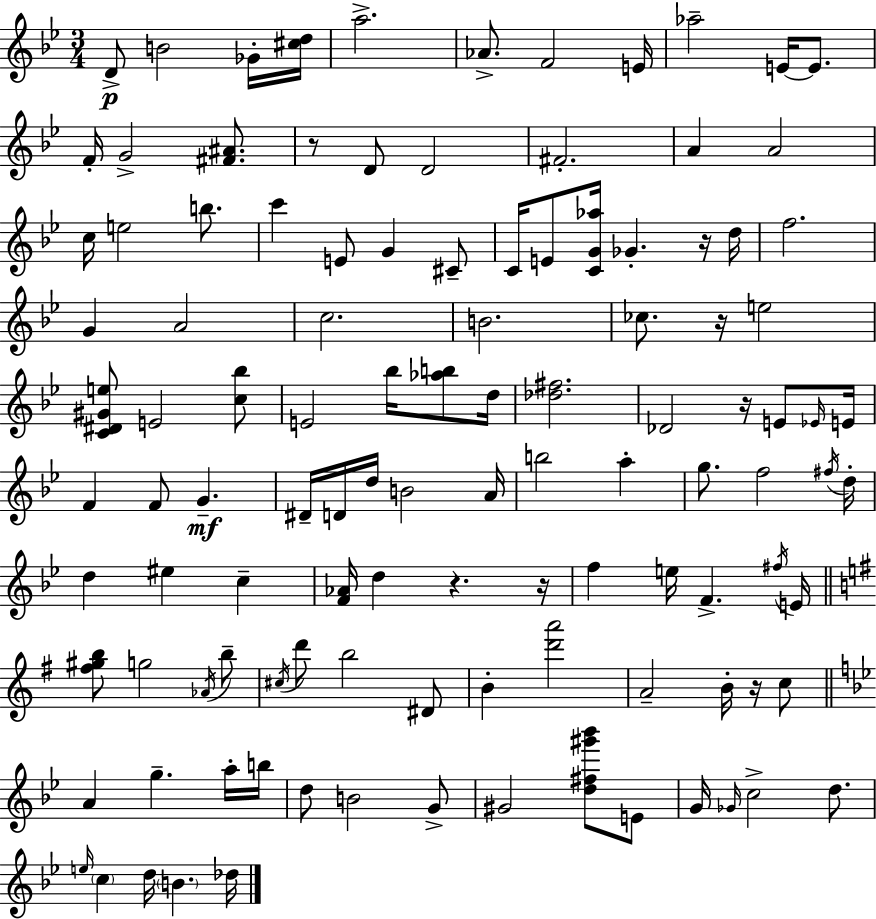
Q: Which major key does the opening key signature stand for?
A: Bb major